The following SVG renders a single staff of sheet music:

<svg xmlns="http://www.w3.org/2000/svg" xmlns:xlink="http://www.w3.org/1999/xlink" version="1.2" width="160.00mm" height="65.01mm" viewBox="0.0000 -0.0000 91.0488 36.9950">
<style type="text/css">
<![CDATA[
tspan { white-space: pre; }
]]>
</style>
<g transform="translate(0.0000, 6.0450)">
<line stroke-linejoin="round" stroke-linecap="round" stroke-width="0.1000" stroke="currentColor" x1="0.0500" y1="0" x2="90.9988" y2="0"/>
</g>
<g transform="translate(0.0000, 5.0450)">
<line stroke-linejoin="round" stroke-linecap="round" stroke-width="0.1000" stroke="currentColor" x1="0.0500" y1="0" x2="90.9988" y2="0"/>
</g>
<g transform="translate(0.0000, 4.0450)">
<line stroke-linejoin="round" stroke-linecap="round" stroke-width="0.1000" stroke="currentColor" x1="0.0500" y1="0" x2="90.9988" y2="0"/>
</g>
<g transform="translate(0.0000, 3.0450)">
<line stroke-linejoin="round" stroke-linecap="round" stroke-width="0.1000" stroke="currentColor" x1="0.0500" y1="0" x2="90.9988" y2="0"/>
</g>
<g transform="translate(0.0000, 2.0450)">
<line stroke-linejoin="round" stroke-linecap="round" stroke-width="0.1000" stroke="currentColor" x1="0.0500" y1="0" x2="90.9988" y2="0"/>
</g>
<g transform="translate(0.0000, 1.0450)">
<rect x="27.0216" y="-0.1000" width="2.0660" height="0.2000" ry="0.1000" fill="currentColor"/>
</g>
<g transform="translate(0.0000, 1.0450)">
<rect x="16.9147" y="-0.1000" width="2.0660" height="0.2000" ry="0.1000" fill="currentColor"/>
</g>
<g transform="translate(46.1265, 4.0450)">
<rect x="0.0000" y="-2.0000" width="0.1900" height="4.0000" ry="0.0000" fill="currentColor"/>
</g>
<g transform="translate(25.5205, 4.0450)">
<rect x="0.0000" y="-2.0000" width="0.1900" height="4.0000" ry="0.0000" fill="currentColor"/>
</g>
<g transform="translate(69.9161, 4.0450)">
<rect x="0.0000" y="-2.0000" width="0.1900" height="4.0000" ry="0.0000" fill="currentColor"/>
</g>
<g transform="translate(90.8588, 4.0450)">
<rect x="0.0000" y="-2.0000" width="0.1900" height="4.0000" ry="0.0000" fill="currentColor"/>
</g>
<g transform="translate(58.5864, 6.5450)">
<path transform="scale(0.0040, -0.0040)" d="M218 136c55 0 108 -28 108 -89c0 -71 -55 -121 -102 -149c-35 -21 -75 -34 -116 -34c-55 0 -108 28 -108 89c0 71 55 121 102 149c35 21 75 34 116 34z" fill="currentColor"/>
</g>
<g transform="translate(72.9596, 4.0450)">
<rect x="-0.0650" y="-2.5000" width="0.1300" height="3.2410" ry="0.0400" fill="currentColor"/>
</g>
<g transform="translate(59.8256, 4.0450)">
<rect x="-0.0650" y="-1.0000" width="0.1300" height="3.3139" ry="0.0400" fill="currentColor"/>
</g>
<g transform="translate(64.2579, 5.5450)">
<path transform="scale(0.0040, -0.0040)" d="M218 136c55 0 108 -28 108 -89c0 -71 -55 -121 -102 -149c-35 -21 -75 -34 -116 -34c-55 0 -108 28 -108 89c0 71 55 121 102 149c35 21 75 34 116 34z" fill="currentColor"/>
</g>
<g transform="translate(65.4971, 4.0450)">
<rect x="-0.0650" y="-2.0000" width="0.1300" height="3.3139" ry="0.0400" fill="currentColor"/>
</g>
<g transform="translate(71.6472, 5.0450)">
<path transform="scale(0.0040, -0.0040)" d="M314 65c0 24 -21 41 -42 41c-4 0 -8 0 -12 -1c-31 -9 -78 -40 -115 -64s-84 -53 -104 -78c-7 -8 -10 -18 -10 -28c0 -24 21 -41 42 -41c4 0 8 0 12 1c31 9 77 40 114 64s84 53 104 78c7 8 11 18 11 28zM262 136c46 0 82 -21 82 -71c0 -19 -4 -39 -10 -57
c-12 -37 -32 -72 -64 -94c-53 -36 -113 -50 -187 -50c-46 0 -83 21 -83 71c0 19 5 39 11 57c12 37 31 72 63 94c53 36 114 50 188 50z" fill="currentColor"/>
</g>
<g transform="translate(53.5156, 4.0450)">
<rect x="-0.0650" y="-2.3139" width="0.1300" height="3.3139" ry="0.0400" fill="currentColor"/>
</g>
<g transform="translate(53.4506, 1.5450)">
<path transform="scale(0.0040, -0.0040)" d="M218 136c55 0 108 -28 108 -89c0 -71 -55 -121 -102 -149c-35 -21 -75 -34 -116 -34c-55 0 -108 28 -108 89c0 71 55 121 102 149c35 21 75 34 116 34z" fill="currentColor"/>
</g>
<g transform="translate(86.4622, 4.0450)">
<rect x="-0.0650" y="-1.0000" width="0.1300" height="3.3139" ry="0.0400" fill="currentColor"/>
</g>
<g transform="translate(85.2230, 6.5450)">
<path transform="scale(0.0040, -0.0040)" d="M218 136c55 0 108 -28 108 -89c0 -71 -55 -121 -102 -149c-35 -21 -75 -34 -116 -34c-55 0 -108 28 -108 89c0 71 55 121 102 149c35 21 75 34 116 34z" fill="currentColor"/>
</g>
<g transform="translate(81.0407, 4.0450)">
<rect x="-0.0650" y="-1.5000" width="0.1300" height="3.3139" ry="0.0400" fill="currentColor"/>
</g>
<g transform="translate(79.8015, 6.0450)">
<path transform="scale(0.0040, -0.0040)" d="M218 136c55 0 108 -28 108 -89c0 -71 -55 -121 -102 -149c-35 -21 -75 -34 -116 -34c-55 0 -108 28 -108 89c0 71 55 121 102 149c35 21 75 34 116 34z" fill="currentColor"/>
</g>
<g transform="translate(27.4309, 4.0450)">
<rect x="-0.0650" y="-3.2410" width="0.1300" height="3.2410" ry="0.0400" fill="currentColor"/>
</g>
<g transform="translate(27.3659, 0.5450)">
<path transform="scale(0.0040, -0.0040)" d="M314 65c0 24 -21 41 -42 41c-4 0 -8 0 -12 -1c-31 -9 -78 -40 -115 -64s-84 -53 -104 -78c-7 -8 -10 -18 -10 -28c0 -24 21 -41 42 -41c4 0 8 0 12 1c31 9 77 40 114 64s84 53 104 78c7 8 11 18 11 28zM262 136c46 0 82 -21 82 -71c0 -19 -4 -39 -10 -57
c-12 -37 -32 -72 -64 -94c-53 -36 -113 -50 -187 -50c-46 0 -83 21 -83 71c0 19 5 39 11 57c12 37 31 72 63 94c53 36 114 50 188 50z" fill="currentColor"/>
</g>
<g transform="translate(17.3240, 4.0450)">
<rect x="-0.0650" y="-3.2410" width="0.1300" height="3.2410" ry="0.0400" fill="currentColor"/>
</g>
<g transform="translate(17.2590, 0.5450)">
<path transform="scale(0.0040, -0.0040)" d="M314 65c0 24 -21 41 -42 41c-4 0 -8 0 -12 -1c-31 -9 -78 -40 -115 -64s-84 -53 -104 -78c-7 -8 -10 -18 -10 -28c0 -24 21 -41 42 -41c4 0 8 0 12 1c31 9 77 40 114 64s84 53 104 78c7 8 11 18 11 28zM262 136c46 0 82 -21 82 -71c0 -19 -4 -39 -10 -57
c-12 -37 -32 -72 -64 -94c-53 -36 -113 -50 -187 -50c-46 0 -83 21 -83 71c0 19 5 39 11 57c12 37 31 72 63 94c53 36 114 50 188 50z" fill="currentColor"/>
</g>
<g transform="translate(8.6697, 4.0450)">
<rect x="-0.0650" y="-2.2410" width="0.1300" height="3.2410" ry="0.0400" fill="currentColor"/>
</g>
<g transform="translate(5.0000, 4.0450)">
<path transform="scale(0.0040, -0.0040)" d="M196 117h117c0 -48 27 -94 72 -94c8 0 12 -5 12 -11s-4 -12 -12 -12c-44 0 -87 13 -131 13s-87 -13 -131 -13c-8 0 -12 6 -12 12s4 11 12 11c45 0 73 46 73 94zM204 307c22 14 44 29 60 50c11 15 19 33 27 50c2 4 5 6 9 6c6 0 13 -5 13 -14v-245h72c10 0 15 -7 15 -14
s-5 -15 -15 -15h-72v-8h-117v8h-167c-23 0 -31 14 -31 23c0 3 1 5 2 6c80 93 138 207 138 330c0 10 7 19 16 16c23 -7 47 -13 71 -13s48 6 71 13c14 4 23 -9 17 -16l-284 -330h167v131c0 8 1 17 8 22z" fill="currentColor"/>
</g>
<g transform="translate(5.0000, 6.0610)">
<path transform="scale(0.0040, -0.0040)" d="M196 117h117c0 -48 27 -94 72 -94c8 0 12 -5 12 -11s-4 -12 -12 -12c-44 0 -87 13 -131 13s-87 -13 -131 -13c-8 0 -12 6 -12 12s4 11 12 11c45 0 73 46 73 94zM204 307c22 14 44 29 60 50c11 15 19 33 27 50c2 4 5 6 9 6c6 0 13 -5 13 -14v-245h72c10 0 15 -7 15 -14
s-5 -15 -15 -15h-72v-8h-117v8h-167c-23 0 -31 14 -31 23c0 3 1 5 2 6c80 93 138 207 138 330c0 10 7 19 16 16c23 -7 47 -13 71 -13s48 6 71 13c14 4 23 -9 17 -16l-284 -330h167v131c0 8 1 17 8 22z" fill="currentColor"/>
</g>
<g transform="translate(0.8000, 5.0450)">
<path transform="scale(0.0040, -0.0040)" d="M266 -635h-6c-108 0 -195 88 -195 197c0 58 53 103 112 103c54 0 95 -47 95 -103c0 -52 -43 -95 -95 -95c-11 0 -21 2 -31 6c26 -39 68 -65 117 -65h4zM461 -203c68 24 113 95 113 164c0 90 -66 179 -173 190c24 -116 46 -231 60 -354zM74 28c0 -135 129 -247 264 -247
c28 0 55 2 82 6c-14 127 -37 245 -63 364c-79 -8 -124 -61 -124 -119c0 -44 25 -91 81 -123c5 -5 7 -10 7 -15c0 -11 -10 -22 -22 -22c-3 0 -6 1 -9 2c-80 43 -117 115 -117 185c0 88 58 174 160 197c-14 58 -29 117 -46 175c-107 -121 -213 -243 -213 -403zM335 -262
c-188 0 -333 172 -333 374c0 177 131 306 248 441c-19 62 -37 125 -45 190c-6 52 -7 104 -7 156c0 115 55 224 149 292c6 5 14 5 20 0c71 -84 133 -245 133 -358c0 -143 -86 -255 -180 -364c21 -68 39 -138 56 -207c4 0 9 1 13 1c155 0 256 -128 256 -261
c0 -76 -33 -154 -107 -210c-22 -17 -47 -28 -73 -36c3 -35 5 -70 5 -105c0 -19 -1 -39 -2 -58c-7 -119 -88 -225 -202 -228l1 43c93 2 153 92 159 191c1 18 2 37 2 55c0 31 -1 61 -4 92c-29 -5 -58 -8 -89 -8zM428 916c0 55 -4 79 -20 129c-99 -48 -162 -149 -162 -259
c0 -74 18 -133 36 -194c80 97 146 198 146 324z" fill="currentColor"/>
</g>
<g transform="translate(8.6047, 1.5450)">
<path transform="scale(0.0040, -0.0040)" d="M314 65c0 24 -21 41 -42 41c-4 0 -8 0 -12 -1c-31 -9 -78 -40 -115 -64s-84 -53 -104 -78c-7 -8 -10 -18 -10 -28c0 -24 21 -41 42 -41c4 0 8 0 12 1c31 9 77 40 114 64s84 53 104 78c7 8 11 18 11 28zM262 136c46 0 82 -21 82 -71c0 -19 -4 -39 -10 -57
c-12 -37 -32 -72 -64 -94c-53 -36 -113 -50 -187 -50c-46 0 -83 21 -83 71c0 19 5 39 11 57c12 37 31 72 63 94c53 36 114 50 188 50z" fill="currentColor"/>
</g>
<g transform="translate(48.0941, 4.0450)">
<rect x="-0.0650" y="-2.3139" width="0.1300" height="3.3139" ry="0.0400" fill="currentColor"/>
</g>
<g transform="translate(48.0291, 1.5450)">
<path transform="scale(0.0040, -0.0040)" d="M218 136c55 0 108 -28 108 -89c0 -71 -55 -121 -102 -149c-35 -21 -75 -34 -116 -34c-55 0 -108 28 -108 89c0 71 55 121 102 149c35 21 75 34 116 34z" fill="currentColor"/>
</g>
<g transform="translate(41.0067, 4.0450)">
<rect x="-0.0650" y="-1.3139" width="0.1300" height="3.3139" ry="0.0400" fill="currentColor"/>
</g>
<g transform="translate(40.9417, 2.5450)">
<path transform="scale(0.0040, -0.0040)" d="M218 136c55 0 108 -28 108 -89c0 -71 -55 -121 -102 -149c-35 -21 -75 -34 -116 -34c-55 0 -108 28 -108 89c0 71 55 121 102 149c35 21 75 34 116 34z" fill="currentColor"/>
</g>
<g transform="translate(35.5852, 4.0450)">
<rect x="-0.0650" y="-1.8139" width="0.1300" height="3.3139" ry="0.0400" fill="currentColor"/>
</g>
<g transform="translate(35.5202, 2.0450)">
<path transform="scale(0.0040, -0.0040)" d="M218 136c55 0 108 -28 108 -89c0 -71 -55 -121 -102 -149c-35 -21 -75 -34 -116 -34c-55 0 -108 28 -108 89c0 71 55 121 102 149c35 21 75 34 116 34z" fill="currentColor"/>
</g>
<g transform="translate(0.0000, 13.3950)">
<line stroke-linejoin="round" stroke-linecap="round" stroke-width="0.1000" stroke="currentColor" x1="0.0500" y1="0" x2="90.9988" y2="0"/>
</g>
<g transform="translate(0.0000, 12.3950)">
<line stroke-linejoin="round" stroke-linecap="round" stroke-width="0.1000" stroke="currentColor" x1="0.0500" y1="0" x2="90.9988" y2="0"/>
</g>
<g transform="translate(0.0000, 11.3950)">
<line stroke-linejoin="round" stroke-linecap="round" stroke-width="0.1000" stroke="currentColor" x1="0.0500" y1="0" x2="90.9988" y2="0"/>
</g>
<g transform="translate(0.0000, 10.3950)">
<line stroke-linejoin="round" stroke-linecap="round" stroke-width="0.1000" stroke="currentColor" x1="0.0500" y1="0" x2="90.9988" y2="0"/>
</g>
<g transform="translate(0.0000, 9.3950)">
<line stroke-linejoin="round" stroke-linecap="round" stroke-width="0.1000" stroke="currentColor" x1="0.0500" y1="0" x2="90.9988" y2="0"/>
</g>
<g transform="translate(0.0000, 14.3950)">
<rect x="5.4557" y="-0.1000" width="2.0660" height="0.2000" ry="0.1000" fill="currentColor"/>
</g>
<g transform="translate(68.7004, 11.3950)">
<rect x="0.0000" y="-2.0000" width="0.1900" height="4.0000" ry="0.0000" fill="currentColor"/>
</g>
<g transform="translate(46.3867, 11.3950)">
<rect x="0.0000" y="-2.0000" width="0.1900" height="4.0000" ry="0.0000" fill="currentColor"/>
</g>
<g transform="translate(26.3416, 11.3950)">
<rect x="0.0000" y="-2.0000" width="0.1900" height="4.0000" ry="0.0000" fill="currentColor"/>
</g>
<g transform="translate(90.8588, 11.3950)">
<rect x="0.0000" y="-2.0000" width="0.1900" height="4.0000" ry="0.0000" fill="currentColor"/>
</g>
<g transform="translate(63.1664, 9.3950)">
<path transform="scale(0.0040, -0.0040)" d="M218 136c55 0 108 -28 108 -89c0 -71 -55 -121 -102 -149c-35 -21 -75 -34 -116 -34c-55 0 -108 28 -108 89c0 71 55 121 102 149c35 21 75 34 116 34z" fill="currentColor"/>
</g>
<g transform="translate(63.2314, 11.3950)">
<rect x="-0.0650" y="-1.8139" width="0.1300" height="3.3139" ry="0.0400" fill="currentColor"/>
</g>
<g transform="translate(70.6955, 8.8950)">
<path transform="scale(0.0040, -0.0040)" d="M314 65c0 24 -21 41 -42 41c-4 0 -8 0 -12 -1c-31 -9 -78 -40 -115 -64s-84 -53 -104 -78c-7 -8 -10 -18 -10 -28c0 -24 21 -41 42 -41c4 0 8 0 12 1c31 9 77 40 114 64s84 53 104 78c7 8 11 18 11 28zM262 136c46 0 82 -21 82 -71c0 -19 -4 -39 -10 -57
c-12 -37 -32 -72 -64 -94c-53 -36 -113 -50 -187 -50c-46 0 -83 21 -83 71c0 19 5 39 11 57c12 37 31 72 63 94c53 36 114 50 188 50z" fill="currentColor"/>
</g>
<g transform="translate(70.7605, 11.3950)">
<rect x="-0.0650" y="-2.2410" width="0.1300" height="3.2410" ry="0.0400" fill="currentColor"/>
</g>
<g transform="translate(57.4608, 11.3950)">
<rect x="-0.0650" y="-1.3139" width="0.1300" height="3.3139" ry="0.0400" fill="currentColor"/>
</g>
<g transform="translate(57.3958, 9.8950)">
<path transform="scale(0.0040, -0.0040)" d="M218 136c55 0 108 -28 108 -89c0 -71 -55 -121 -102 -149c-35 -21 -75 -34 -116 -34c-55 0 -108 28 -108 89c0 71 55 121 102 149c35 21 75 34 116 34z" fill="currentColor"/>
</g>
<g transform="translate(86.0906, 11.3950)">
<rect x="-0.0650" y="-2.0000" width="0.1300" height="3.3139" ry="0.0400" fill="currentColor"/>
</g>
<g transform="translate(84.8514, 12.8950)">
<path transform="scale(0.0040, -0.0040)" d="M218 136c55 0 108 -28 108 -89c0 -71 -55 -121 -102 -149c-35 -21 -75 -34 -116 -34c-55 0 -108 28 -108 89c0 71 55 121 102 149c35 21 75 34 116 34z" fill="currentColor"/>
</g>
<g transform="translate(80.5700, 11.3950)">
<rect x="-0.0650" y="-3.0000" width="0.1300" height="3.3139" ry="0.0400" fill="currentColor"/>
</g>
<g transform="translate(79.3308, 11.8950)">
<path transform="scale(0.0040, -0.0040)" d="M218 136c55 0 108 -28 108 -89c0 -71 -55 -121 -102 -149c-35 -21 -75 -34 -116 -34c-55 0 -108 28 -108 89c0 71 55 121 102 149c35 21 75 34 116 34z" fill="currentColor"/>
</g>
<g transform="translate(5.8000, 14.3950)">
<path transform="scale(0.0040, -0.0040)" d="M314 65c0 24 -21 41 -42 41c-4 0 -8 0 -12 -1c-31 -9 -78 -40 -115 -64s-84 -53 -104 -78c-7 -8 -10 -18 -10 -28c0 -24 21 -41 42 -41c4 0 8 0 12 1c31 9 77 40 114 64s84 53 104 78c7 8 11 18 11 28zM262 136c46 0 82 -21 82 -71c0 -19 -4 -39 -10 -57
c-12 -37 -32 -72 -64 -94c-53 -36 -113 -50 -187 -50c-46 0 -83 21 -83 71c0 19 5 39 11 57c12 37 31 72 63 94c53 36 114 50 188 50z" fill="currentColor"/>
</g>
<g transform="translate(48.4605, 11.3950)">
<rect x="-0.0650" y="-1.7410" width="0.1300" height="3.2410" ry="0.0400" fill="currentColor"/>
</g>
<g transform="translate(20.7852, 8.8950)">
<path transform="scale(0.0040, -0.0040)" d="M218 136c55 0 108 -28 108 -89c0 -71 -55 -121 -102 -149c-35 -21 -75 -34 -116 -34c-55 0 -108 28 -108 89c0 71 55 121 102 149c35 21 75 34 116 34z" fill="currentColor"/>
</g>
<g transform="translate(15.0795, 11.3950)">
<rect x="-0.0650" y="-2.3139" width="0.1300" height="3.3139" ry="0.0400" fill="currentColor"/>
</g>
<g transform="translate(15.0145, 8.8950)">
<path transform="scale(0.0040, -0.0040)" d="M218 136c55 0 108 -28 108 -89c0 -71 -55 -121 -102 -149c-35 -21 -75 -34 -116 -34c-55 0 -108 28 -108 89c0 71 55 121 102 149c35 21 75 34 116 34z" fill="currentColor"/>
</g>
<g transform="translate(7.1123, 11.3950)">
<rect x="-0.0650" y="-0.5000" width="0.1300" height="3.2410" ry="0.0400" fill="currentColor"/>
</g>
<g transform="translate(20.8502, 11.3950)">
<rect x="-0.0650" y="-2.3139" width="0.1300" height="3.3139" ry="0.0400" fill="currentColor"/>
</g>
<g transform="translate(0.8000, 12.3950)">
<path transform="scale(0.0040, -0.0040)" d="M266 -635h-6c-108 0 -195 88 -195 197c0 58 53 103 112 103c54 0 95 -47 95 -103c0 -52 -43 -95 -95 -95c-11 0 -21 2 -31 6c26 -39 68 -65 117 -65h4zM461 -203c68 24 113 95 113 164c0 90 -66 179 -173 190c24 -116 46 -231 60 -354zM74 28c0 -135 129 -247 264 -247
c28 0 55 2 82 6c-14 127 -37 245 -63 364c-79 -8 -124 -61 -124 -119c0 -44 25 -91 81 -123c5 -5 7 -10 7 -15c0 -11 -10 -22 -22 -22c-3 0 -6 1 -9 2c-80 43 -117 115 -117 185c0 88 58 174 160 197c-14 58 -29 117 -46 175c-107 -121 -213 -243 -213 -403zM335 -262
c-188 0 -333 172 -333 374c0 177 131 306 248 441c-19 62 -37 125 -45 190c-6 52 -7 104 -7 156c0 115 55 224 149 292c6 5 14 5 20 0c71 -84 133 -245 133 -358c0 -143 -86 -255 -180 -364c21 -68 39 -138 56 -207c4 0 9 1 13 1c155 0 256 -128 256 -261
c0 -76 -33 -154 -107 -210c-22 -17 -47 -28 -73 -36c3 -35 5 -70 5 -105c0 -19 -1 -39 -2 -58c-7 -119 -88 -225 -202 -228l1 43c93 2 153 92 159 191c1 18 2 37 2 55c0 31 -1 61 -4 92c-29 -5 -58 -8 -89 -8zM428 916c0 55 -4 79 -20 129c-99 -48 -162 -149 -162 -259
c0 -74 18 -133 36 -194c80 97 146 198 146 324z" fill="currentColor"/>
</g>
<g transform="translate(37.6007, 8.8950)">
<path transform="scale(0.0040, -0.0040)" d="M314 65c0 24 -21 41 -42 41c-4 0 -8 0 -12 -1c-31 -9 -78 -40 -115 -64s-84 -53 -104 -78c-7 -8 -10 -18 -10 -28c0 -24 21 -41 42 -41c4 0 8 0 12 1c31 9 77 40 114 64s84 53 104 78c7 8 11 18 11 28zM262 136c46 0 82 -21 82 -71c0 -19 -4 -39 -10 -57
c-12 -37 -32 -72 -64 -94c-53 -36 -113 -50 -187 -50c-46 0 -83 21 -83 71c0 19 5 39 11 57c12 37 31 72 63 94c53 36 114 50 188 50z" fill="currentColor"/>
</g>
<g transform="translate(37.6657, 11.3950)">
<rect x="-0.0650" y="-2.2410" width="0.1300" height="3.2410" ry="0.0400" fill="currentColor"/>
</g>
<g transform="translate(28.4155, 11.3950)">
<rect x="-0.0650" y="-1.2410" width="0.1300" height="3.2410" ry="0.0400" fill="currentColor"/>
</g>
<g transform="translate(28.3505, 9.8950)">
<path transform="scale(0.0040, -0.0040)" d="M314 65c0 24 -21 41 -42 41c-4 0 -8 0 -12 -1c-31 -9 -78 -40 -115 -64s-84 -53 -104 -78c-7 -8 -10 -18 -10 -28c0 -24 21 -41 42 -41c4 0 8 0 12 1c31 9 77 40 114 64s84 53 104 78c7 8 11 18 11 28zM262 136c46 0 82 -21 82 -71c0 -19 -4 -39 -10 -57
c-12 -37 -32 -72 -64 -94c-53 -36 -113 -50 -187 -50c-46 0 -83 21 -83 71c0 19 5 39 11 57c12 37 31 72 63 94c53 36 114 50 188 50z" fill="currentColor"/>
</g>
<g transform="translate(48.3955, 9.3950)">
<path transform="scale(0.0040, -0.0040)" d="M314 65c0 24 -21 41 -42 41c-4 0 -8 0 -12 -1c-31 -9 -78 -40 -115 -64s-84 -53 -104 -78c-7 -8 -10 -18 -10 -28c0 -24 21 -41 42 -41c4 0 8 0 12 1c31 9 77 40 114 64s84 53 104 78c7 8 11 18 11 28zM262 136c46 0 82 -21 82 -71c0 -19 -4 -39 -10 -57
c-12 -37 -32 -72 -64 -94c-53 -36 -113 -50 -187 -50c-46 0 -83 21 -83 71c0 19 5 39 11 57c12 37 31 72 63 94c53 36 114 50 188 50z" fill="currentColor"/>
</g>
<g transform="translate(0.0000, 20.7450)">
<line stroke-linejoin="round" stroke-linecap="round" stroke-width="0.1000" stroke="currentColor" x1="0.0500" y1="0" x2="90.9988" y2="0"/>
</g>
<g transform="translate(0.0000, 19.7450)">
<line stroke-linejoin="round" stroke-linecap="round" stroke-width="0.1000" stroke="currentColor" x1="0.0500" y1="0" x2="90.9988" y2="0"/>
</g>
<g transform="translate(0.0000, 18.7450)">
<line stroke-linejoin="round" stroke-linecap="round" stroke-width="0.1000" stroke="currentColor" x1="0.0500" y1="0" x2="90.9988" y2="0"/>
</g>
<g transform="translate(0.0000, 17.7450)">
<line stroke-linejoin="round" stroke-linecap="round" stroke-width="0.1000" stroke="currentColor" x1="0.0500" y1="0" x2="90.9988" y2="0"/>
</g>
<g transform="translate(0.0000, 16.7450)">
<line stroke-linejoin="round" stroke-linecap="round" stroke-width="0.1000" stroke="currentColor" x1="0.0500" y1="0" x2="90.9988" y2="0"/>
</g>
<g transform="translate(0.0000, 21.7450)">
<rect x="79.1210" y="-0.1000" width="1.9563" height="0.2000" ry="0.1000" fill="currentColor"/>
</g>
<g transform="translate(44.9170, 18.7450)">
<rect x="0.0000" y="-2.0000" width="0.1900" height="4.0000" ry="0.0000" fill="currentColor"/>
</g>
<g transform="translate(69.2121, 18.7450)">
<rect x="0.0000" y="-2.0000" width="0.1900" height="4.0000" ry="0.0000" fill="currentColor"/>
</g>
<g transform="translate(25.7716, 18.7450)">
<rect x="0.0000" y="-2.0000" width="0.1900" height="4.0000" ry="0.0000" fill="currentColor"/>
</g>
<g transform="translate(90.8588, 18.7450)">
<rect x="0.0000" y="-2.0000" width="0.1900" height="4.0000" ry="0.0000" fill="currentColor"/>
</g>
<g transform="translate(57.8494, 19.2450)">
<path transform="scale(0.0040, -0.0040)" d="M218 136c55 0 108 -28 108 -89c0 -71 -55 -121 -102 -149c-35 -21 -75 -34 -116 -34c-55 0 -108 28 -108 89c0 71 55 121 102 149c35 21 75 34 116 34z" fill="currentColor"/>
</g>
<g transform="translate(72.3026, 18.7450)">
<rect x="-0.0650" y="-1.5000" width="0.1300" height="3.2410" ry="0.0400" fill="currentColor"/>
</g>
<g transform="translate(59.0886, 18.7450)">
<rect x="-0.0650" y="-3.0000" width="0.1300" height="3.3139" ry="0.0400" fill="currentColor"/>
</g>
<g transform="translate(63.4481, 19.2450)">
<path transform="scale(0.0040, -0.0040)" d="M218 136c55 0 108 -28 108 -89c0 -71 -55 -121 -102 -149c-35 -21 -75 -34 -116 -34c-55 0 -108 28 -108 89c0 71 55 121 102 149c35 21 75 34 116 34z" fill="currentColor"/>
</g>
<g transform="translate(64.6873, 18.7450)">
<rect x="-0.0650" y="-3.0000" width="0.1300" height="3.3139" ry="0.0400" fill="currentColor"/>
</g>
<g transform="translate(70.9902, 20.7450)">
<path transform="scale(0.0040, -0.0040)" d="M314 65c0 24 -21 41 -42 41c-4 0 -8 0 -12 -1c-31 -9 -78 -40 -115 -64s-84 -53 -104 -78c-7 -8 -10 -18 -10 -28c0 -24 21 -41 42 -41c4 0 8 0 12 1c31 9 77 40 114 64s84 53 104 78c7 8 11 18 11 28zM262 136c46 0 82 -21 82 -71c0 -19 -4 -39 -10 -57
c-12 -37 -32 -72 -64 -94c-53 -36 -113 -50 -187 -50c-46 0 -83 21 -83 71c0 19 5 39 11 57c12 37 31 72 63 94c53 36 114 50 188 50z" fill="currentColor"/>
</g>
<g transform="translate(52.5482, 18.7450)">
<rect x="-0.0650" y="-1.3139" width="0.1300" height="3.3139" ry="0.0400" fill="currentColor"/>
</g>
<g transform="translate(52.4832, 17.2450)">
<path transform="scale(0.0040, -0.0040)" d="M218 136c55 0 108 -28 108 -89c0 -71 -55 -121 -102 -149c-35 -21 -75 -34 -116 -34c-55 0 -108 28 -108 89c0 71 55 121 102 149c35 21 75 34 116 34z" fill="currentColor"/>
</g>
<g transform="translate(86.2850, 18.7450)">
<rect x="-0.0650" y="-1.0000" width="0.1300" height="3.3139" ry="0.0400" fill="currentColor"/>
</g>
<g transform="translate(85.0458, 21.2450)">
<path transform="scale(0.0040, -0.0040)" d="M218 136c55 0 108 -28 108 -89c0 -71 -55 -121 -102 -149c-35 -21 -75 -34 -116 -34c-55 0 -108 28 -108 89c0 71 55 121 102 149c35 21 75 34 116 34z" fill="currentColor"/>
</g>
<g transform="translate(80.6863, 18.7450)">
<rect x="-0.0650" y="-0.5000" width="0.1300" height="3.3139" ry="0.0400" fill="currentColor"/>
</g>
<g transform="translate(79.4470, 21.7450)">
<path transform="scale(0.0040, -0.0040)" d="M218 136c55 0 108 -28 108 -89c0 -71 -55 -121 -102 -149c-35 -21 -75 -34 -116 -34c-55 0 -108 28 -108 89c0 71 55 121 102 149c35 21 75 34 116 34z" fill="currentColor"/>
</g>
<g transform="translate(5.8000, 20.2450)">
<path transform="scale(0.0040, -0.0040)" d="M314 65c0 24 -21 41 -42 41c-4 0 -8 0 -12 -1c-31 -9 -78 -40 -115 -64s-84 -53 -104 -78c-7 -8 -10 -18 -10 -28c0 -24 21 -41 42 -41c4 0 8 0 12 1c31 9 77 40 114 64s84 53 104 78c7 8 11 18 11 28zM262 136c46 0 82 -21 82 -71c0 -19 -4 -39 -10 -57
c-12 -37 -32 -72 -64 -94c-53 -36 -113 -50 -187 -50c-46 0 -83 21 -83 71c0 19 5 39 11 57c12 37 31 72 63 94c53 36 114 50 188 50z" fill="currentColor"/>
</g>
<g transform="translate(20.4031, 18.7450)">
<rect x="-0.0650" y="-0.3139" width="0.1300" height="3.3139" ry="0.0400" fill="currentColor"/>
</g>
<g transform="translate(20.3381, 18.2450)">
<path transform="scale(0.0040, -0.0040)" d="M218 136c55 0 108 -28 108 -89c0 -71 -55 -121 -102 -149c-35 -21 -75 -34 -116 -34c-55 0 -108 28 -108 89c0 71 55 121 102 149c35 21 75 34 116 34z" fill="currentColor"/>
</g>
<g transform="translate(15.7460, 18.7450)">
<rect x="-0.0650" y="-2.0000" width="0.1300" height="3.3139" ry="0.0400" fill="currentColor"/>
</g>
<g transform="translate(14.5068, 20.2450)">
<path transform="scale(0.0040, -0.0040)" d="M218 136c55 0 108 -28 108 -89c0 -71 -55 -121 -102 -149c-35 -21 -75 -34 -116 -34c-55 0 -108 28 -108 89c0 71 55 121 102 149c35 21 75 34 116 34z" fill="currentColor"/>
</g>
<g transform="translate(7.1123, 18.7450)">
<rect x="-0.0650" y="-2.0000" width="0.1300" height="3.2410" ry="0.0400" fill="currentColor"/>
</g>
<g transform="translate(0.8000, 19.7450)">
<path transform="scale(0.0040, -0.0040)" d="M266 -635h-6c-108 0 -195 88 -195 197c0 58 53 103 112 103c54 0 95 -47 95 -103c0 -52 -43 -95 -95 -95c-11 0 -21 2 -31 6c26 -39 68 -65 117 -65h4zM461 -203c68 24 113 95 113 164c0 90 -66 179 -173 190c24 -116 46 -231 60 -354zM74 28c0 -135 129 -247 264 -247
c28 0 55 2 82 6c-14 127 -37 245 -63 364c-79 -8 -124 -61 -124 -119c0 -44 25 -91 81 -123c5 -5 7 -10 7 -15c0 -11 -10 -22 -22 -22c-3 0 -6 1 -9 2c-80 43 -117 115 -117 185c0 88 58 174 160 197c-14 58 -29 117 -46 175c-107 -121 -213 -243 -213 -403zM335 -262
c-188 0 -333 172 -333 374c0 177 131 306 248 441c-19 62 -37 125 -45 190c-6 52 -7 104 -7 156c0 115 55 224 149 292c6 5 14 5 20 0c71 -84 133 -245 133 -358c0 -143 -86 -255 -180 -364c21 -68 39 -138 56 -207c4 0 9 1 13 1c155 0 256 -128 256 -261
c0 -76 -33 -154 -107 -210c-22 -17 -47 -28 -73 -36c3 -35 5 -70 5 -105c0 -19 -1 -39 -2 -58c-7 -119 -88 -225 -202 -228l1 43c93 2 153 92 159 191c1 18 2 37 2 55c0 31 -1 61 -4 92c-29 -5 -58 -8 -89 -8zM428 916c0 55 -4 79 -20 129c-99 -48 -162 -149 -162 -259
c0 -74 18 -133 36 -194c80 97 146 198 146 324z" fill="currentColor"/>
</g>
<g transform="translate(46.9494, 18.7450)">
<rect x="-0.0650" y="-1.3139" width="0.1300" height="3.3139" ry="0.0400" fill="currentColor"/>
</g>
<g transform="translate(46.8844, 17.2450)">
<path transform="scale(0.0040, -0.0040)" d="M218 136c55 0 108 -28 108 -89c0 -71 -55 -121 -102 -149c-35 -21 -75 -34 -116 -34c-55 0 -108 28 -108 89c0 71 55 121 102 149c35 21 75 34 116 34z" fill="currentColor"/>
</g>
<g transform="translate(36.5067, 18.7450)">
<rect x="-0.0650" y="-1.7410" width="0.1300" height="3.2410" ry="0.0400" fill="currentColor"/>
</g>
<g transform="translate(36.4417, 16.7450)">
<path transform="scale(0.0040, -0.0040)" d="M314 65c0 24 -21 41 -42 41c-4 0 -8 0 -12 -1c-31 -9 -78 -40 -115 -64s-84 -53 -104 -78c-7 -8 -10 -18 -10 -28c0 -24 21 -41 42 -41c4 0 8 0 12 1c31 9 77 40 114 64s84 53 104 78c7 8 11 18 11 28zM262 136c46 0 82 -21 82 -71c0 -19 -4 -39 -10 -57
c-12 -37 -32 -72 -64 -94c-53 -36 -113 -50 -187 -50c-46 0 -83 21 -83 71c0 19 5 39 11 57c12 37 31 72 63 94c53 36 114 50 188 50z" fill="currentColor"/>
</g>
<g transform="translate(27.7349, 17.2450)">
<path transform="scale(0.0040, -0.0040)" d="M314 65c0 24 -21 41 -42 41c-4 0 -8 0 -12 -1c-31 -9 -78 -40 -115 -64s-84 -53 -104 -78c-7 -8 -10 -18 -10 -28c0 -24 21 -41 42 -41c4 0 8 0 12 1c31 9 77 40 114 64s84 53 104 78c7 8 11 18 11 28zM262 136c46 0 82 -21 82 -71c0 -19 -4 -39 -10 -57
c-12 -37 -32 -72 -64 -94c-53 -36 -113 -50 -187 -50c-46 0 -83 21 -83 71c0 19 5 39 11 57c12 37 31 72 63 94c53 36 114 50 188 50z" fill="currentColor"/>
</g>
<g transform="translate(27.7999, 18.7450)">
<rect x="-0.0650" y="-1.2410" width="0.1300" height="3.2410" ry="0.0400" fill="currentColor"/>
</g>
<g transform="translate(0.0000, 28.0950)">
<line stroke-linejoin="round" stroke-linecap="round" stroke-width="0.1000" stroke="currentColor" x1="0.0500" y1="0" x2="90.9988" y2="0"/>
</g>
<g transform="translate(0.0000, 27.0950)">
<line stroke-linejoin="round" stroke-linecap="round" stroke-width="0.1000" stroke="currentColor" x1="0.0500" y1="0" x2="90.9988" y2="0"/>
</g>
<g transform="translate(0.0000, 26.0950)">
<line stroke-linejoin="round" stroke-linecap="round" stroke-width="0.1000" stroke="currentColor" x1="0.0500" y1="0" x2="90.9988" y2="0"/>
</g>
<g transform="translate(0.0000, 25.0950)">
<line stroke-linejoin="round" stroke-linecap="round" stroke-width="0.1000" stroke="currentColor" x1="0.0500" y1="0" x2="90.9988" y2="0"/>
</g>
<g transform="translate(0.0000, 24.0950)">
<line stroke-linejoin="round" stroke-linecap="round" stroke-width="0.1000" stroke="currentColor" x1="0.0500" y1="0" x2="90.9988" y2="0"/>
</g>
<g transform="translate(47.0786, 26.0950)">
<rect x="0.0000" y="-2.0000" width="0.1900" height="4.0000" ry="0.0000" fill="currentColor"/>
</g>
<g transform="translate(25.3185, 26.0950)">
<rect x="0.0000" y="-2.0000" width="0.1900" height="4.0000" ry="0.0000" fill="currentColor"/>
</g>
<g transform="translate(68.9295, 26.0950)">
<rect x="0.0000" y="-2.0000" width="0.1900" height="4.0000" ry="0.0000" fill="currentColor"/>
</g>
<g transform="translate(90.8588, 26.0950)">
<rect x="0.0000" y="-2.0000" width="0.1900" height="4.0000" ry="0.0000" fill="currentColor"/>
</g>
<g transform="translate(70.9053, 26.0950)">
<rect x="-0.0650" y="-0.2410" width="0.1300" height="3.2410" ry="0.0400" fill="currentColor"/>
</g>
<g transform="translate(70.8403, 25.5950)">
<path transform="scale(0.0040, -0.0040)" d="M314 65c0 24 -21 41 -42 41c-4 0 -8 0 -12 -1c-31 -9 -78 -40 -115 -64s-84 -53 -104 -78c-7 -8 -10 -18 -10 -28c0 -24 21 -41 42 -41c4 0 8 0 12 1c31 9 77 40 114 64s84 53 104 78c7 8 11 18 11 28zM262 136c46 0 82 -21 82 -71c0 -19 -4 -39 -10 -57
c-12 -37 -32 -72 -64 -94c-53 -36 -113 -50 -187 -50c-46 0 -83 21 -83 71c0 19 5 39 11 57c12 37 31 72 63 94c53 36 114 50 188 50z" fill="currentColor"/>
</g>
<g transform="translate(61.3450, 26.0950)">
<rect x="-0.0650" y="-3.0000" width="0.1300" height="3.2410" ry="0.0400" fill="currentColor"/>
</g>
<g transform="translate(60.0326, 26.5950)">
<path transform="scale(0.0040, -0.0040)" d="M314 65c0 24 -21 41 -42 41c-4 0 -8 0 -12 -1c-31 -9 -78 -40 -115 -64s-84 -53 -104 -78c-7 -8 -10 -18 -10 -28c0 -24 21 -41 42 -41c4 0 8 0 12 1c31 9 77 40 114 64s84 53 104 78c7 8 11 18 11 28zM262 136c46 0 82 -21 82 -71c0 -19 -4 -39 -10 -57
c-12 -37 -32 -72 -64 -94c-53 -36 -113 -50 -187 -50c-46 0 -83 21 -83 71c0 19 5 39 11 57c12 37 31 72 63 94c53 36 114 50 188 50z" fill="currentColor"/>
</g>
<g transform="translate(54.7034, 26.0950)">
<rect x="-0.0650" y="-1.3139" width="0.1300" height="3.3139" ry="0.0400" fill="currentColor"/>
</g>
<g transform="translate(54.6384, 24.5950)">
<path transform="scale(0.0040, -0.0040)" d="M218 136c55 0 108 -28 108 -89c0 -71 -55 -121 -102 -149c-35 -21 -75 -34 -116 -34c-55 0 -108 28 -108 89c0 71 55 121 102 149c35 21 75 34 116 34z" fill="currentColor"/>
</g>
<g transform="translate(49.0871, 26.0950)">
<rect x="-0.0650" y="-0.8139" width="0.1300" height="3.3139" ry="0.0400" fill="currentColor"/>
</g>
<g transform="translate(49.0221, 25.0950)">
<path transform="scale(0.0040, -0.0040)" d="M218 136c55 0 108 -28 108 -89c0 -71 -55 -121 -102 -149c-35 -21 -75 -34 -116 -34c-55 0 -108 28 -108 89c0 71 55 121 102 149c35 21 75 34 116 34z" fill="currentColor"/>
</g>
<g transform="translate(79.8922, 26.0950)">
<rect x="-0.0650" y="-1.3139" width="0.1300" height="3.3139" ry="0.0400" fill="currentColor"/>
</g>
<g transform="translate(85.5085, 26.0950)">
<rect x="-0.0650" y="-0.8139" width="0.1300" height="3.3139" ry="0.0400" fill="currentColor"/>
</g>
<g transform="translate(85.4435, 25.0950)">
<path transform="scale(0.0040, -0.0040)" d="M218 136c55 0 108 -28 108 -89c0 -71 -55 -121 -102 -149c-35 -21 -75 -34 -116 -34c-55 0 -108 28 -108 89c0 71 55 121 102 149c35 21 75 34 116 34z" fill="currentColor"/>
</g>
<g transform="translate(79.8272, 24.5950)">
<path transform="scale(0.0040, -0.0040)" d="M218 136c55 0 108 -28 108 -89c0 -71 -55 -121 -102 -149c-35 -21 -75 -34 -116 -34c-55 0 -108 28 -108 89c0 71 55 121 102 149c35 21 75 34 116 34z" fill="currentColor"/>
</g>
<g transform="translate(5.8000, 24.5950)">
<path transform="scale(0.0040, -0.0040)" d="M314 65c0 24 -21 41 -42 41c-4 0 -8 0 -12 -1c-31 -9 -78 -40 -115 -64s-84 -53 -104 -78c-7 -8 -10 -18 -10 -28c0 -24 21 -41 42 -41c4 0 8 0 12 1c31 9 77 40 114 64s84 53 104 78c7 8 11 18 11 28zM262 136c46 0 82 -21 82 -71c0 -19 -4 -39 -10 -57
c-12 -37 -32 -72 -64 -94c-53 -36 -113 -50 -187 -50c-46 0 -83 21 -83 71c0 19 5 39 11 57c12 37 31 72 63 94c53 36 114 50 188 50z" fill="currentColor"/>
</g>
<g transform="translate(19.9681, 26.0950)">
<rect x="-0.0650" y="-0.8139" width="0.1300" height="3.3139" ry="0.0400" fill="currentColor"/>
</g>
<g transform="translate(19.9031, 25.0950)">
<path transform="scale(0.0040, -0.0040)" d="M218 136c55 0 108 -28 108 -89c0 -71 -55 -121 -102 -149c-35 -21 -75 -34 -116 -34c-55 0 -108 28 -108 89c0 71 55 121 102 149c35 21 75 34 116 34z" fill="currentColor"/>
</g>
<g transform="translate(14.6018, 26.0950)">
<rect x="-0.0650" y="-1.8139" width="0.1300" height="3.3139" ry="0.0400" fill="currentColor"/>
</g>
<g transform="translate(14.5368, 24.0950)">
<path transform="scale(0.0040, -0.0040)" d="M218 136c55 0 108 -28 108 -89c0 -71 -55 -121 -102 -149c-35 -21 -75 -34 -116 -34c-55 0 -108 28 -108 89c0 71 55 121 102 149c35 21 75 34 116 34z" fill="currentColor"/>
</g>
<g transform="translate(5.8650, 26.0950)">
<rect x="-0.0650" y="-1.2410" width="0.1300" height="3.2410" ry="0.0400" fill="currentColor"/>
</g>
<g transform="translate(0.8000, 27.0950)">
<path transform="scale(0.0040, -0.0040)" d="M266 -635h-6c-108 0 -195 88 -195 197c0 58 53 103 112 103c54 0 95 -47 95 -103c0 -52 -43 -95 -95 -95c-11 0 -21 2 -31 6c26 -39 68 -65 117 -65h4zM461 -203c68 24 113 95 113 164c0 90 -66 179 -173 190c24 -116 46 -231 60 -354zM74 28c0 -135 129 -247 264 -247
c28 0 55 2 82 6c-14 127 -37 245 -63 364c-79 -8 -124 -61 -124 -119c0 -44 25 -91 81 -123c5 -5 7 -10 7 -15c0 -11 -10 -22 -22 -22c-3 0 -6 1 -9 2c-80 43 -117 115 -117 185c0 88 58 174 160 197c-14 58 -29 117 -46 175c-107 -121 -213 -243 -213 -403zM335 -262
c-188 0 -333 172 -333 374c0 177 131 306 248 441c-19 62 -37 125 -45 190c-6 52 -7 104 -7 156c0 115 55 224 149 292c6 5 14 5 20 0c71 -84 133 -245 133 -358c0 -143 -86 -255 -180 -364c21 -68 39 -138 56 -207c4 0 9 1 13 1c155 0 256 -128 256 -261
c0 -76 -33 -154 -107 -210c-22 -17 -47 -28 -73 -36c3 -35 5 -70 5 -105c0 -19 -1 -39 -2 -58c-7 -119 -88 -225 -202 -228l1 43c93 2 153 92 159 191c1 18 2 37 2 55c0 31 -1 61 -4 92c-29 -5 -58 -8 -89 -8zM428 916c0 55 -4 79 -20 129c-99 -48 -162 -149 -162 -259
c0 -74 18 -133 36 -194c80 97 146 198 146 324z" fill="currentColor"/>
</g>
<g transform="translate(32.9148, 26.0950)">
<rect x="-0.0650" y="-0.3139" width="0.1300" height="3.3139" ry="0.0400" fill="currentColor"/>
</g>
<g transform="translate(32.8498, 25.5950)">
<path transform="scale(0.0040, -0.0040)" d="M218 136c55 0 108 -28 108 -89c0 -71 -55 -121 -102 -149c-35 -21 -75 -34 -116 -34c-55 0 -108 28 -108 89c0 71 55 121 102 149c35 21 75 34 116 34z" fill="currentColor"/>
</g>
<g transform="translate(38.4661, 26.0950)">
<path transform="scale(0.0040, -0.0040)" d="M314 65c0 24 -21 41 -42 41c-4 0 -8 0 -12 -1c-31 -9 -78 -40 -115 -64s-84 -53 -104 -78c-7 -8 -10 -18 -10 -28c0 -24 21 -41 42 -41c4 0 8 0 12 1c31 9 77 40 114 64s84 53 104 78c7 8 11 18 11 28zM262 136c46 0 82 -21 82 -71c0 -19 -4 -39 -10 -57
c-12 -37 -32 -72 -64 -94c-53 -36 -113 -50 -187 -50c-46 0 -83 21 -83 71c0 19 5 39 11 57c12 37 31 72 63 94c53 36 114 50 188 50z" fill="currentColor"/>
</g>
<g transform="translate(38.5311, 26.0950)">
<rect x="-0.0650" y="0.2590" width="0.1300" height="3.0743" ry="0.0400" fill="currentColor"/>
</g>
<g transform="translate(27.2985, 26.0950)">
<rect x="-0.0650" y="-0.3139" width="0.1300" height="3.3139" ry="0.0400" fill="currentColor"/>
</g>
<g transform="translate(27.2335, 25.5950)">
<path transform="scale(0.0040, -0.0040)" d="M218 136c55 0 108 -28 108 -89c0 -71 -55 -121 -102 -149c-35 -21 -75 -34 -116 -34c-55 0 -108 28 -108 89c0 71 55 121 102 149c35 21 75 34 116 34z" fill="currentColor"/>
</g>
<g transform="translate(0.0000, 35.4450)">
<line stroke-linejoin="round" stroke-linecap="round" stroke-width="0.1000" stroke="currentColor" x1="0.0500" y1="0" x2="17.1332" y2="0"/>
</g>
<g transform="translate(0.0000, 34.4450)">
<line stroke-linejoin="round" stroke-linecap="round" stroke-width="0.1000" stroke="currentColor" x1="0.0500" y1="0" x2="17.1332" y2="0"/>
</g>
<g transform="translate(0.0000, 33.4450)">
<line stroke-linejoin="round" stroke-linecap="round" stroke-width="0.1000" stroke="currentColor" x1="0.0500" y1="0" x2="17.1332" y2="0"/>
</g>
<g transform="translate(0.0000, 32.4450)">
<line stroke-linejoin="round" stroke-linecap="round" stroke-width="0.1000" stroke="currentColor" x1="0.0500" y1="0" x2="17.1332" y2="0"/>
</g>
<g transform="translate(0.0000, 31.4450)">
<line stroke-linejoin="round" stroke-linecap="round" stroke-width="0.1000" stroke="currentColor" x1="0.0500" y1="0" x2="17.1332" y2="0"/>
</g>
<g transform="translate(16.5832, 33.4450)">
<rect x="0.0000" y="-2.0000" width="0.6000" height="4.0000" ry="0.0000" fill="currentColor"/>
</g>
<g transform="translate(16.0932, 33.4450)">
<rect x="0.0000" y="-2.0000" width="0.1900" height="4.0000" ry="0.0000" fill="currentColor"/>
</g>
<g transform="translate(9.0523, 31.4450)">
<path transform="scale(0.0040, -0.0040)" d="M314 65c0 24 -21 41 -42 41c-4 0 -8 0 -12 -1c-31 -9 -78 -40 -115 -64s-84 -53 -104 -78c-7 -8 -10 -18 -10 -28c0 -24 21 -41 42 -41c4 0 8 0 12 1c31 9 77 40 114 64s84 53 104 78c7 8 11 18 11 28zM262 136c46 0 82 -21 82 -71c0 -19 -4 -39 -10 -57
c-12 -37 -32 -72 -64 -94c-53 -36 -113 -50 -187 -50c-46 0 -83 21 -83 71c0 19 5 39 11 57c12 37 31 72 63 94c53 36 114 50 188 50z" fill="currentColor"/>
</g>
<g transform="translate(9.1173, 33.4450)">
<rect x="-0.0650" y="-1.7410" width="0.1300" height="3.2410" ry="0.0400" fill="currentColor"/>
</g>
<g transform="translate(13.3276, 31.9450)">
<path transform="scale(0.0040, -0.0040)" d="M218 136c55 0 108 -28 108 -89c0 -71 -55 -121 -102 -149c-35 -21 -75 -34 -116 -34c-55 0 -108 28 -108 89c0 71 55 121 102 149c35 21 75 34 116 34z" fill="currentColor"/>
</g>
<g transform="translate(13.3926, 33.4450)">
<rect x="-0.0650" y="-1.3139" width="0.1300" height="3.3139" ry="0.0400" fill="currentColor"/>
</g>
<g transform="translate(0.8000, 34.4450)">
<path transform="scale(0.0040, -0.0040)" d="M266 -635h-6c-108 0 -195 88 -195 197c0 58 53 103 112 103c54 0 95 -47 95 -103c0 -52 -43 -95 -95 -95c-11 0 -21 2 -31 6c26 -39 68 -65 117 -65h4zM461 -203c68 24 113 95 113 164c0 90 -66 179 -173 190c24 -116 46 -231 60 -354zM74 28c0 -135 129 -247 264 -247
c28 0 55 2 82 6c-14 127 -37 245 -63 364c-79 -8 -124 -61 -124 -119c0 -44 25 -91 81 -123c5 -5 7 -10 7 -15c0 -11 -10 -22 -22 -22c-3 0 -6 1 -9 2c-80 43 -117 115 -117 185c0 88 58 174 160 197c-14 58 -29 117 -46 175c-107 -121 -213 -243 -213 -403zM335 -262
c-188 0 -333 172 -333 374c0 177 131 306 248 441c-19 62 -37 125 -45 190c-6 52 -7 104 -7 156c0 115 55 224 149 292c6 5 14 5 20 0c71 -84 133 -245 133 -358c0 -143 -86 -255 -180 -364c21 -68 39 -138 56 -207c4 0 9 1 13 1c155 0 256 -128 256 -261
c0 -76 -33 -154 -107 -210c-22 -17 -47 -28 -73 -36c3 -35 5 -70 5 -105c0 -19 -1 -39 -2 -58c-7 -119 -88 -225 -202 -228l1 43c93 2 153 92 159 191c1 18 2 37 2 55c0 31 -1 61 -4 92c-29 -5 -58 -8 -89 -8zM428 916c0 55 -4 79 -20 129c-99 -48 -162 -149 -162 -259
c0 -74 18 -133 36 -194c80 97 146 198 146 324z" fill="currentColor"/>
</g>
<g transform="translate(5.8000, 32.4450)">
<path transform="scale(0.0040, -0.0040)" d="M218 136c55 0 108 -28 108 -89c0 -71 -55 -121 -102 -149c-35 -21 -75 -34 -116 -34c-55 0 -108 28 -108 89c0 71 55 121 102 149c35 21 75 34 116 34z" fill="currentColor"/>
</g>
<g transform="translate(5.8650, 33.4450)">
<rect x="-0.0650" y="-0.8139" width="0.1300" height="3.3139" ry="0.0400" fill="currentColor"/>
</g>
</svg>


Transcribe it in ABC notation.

X:1
T:
M:4/4
L:1/8
K:C
g4 b4 | b4 f2 e2 | g2 g2 D2 F2 | G4 E2 D2 |
C4 g2 g2 | e4 g4 | f4 e2 f2 | g4 A2 F2 |
F4 F2 c2 | e4 f4 | e2 e2 A2 A2 | E4 C2 D2 |
e4 f2 d2 | c2 c2 B4 | d2 e2 A4 | c4 e2 d2 |
d2 f4 e2 |]